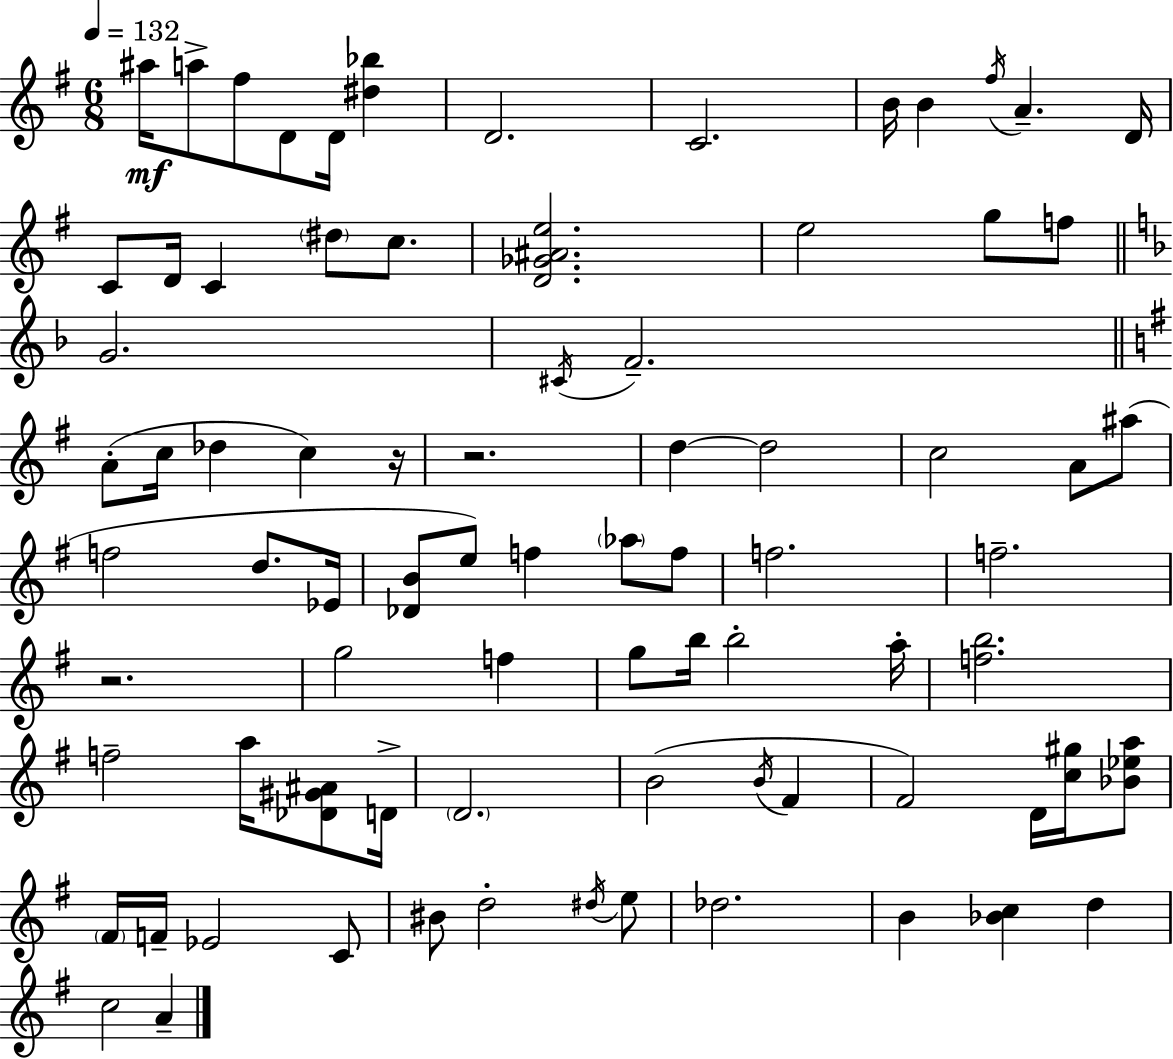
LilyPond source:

{
  \clef treble
  \numericTimeSignature
  \time 6/8
  \key g \major
  \tempo 4 = 132
  ais''16\mf a''8-> fis''8 d'8 d'16 <dis'' bes''>4 | d'2. | c'2. | b'16 b'4 \acciaccatura { fis''16 } a'4.-- d'16 | \break c'8 d'16 c'4 \parenthesize dis''8 c''8. | <d' ges' ais' e''>2. | e''2 g''8 f''8 | \bar "||" \break \key d \minor g'2. | \acciaccatura { cis'16 } f'2.-- | \bar "||" \break \key g \major a'8-.( c''16 des''4 c''4) r16 | r2. | d''4~ d''2 | c''2 a'8 ais''8( | \break f''2 d''8. ees'16 | <des' b'>8 e''8) f''4 \parenthesize aes''8 f''8 | f''2. | f''2.-- | \break r2. | g''2 f''4 | g''8 b''16 b''2-. a''16-. | <f'' b''>2. | \break f''2-- a''16 <des' gis' ais'>8 d'16-> | \parenthesize d'2. | b'2( \acciaccatura { b'16 } fis'4 | fis'2) d'16 <c'' gis''>16 <bes' ees'' a''>8 | \break \parenthesize fis'16 f'16-- ees'2 c'8 | bis'8 d''2-. \acciaccatura { dis''16 } e''8 | des''2. | b'4 <bes' c''>4 d''4 | \break c''2 a'4-- | \bar "|."
}